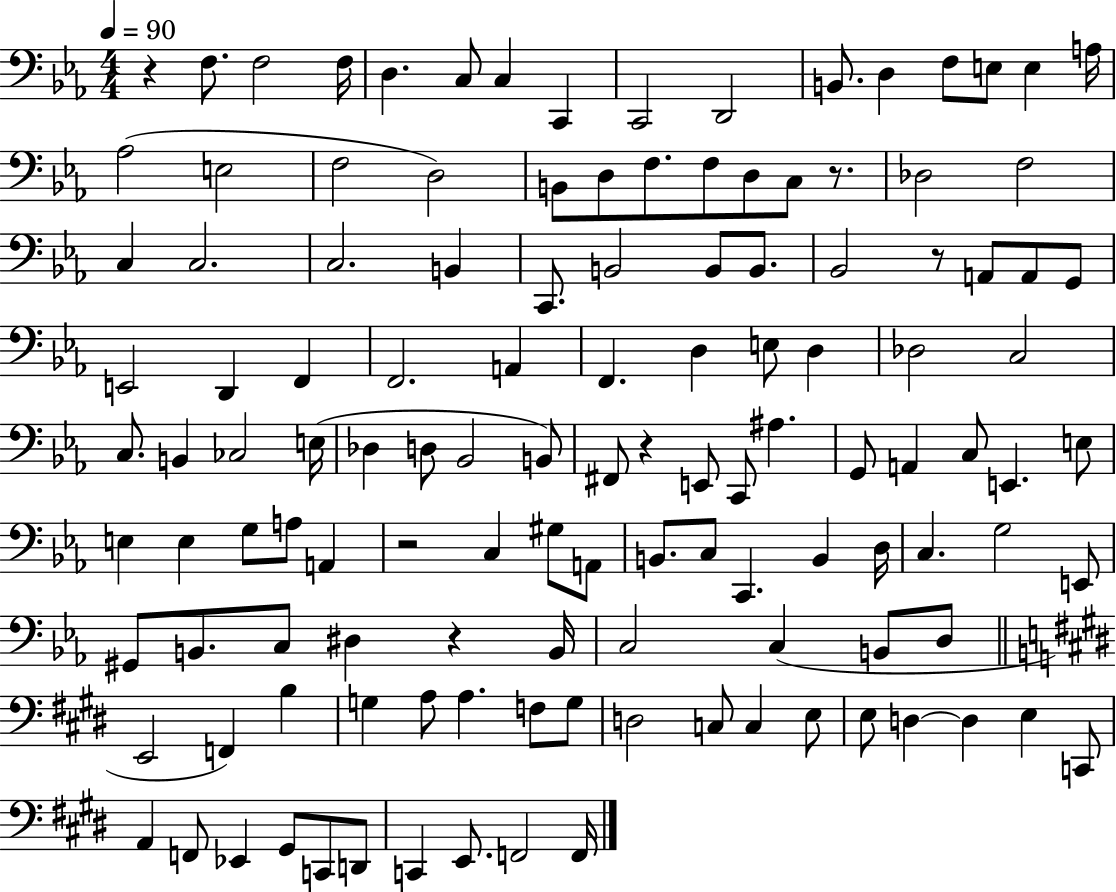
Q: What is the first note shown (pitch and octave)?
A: F3